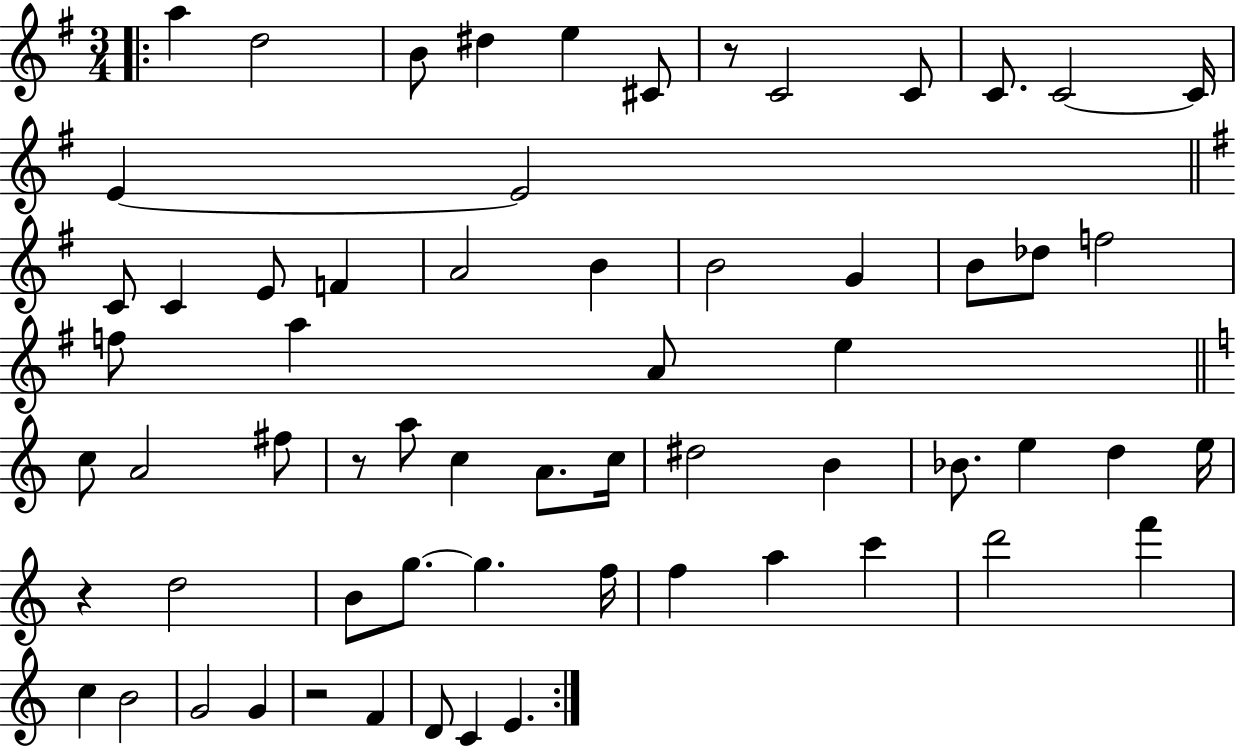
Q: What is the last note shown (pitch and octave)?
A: E4